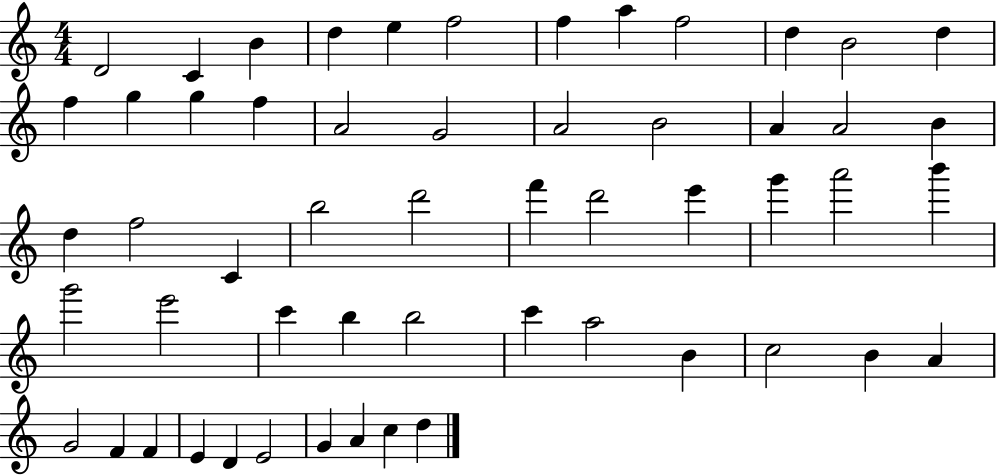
D4/h C4/q B4/q D5/q E5/q F5/h F5/q A5/q F5/h D5/q B4/h D5/q F5/q G5/q G5/q F5/q A4/h G4/h A4/h B4/h A4/q A4/h B4/q D5/q F5/h C4/q B5/h D6/h F6/q D6/h E6/q G6/q A6/h B6/q G6/h E6/h C6/q B5/q B5/h C6/q A5/h B4/q C5/h B4/q A4/q G4/h F4/q F4/q E4/q D4/q E4/h G4/q A4/q C5/q D5/q